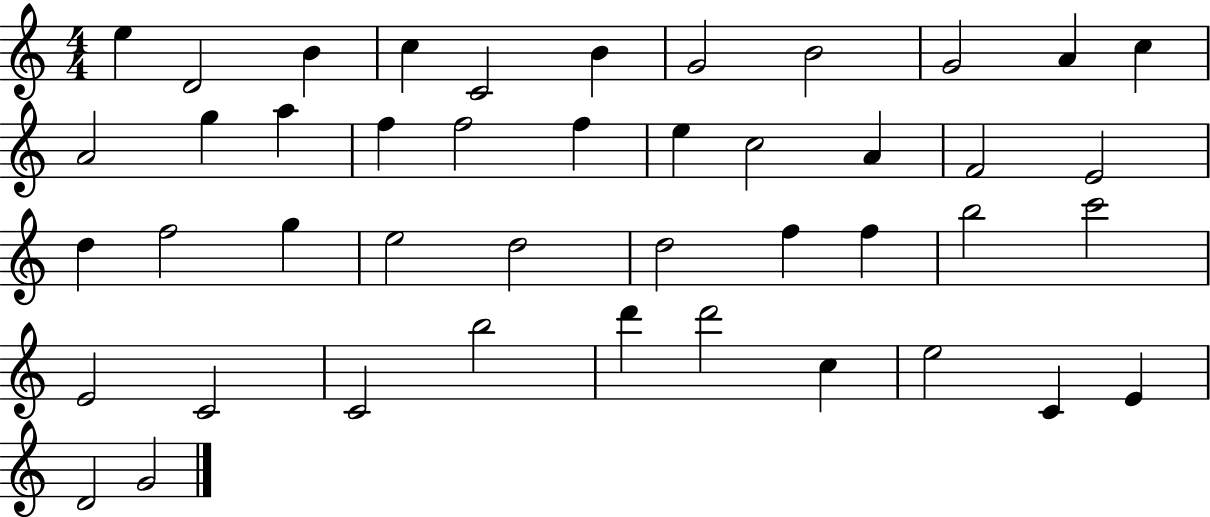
E5/q D4/h B4/q C5/q C4/h B4/q G4/h B4/h G4/h A4/q C5/q A4/h G5/q A5/q F5/q F5/h F5/q E5/q C5/h A4/q F4/h E4/h D5/q F5/h G5/q E5/h D5/h D5/h F5/q F5/q B5/h C6/h E4/h C4/h C4/h B5/h D6/q D6/h C5/q E5/h C4/q E4/q D4/h G4/h